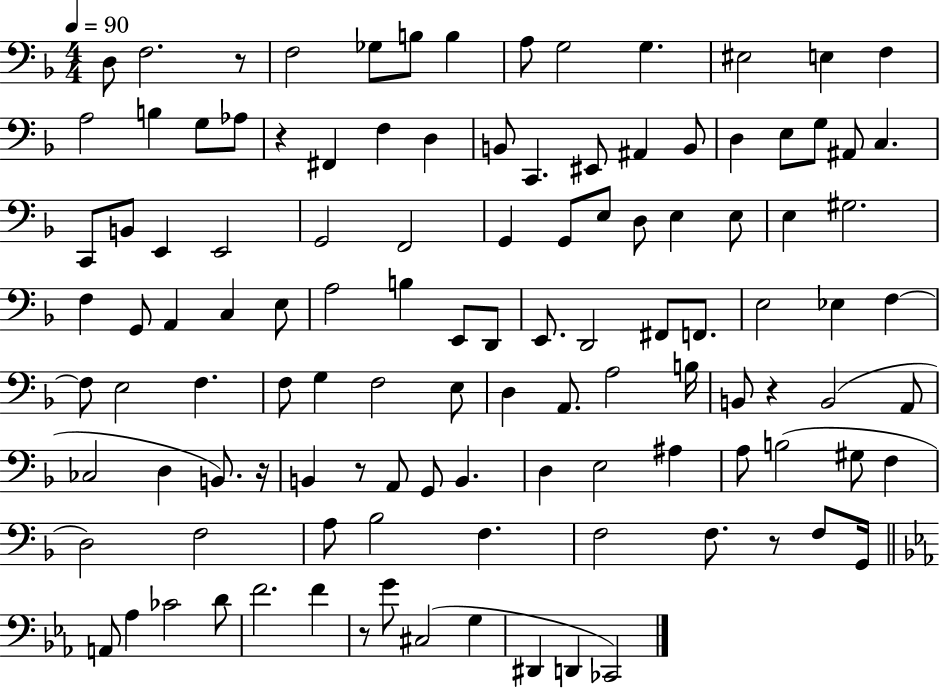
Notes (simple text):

D3/e F3/h. R/e F3/h Gb3/e B3/e B3/q A3/e G3/h G3/q. E#3/h E3/q F3/q A3/h B3/q G3/e Ab3/e R/q F#2/q F3/q D3/q B2/e C2/q. E#2/e A#2/q B2/e D3/q E3/e G3/e A#2/e C3/q. C2/e B2/e E2/q E2/h G2/h F2/h G2/q G2/e E3/e D3/e E3/q E3/e E3/q G#3/h. F3/q G2/e A2/q C3/q E3/e A3/h B3/q E2/e D2/e E2/e. D2/h F#2/e F2/e. E3/h Eb3/q F3/q F3/e E3/h F3/q. F3/e G3/q F3/h E3/e D3/q A2/e. A3/h B3/s B2/e R/q B2/h A2/e Cb3/h D3/q B2/e. R/s B2/q R/e A2/e G2/e B2/q. D3/q E3/h A#3/q A3/e B3/h G#3/e F3/q D3/h F3/h A3/e Bb3/h F3/q. F3/h F3/e. R/e F3/e G2/s A2/e Ab3/q Cb4/h D4/e F4/h. F4/q R/e G4/e C#3/h G3/q D#2/q D2/q Cb2/h